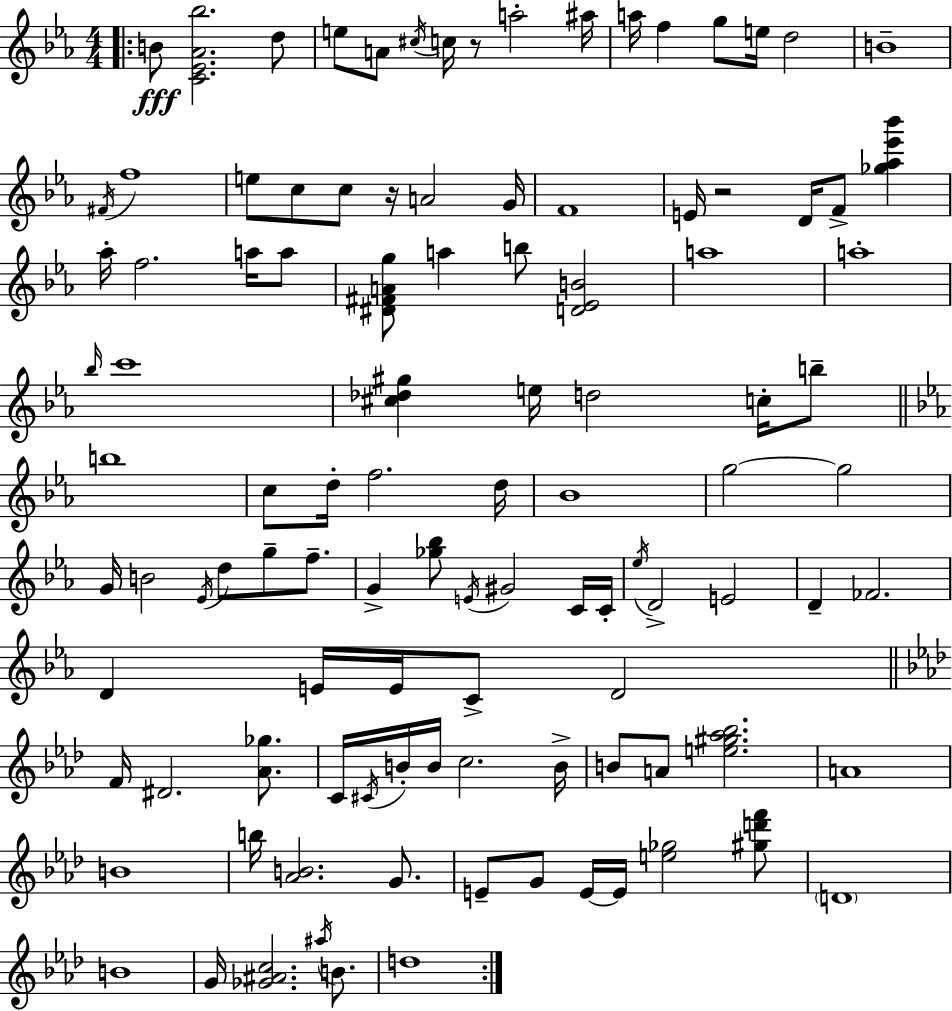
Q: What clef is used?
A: treble